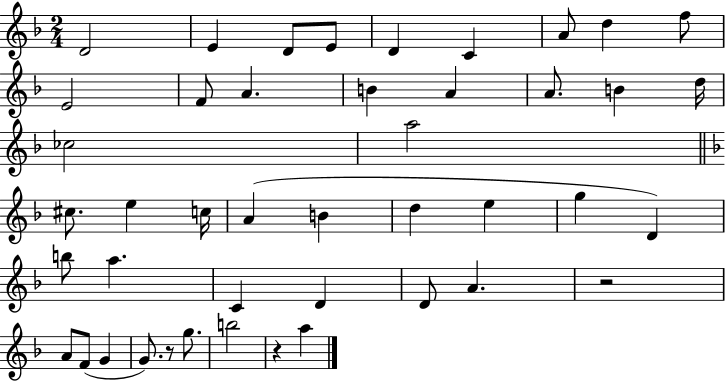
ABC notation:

X:1
T:
M:2/4
L:1/8
K:F
D4 | E2 D E | D2 C2 | A d2 f |
E4 | F A3 | =B2 A2 | A3/2 =B2 d/2 |
_c4 | a4 ||
K:Dm
^c3/2 e2 =c/2 | (A2 =B2 | d2 e2 | g2 D2) |
=b a3 | C2 D2 | D A3 | z4 |
A (F G2 | G3/2) z g3/2 | =b4 | z2 a2 |]